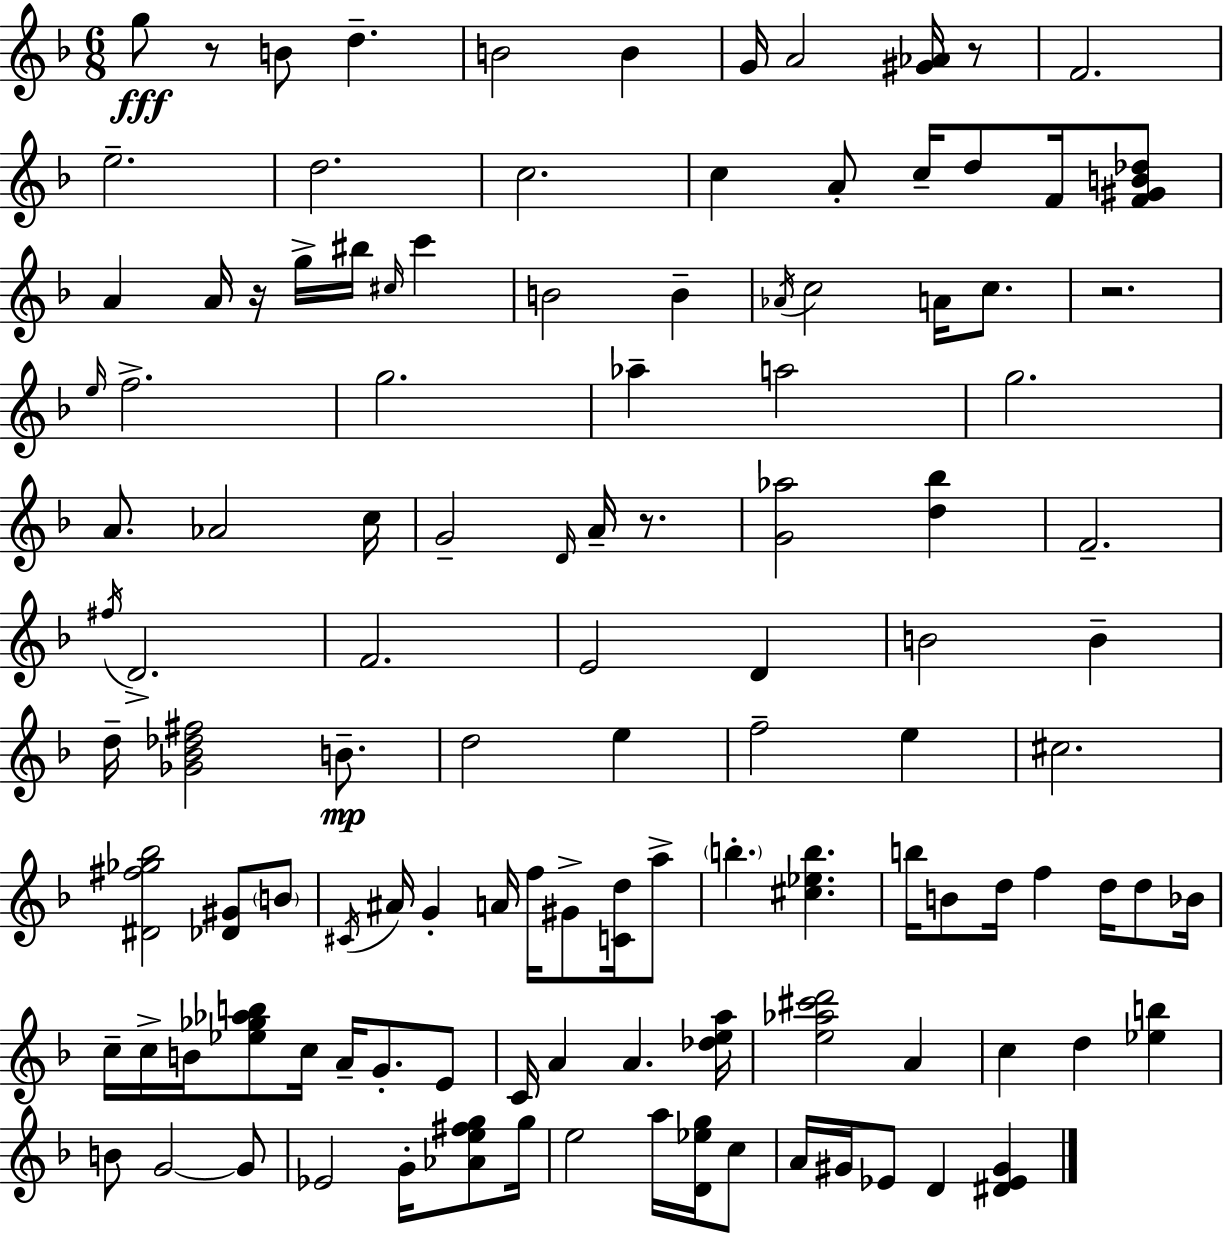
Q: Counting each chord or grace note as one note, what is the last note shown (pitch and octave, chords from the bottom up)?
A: [D#4,Eb4,G#4]